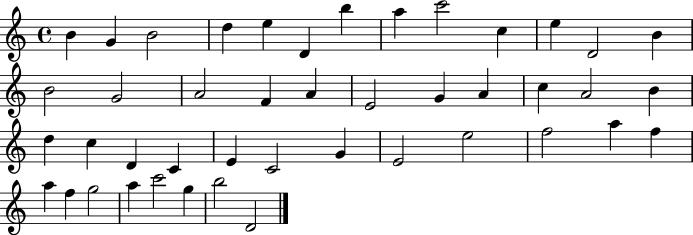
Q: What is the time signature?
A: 4/4